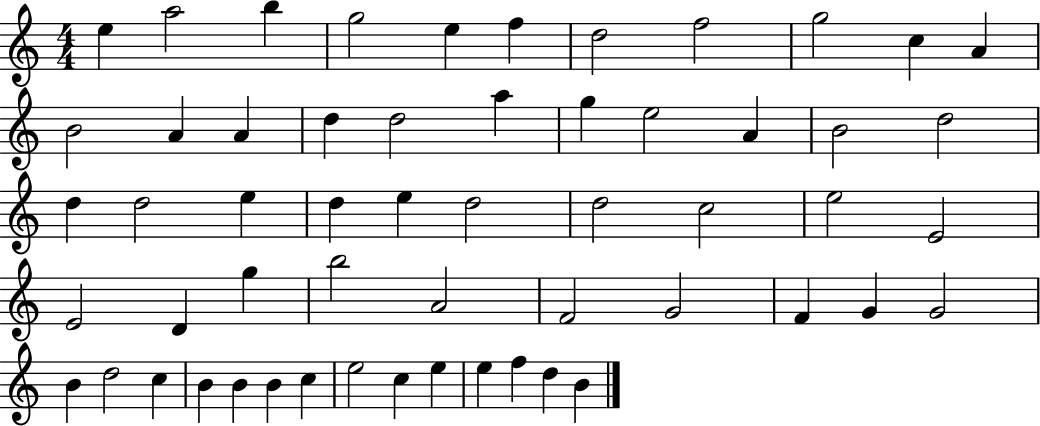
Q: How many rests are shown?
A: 0